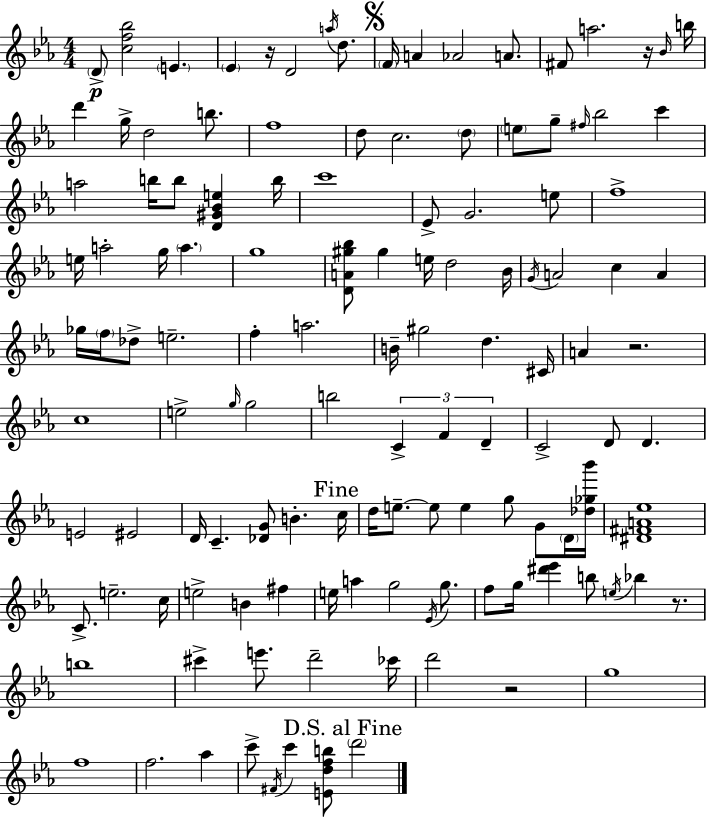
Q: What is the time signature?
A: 4/4